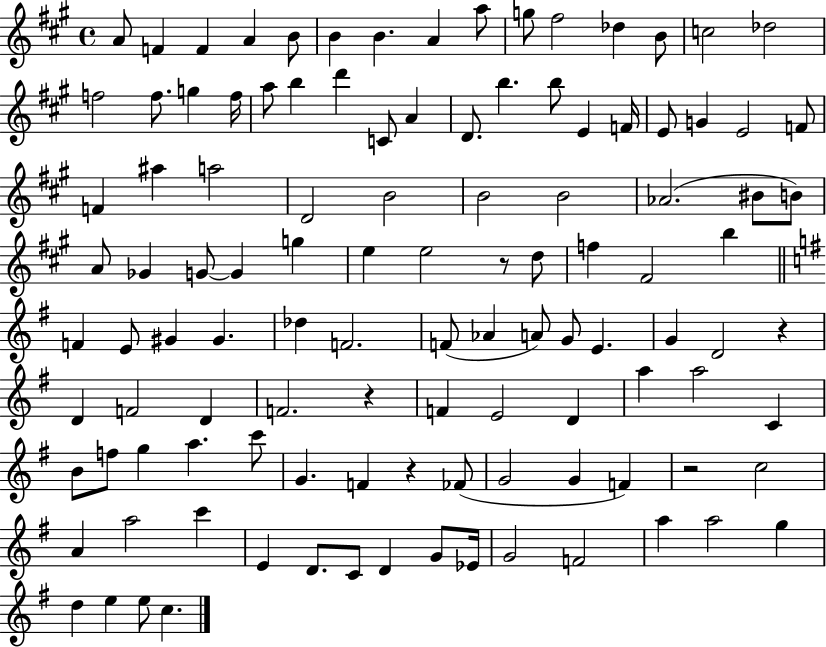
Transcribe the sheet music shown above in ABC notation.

X:1
T:
M:C
L:1/8
K:A
A =F2 =F2 A2 B | B2 B3 A2 a | =g f4 _d2 B | =c4 _d4 |
=f4 =f3/2 =g2 =f/2 | a b2 d'2 =C A2 | D3/2 b3 b E2 =F/2 | E =G2 E4 =F |
=F2 ^a2 =a4 | D4 B4 | B4 B4 | (_A6 ^B =B) |
A _G2 =G- =G2 =g2 | e2 e4 z d | =f2 ^F4 b2 ||
K:G
=F2 E ^G2 ^G3 | _d2 =F6 | (=F _A2 =A) G E3 | G2 D4 z2 |
D2 =F4 D2 | =F6 z2 | =F2 E4 D2 | a2 a4 C2 |
B =f g2 a3 c' | G3 =F2 z2 (_F | G4 G2 =F2) | z4 c4 |
A2 a4 c'2 | E2 D3/2 C D2 G _E/2 | G4 =F4 | a2 a4 g2 |
d2 e2 e c3 |]